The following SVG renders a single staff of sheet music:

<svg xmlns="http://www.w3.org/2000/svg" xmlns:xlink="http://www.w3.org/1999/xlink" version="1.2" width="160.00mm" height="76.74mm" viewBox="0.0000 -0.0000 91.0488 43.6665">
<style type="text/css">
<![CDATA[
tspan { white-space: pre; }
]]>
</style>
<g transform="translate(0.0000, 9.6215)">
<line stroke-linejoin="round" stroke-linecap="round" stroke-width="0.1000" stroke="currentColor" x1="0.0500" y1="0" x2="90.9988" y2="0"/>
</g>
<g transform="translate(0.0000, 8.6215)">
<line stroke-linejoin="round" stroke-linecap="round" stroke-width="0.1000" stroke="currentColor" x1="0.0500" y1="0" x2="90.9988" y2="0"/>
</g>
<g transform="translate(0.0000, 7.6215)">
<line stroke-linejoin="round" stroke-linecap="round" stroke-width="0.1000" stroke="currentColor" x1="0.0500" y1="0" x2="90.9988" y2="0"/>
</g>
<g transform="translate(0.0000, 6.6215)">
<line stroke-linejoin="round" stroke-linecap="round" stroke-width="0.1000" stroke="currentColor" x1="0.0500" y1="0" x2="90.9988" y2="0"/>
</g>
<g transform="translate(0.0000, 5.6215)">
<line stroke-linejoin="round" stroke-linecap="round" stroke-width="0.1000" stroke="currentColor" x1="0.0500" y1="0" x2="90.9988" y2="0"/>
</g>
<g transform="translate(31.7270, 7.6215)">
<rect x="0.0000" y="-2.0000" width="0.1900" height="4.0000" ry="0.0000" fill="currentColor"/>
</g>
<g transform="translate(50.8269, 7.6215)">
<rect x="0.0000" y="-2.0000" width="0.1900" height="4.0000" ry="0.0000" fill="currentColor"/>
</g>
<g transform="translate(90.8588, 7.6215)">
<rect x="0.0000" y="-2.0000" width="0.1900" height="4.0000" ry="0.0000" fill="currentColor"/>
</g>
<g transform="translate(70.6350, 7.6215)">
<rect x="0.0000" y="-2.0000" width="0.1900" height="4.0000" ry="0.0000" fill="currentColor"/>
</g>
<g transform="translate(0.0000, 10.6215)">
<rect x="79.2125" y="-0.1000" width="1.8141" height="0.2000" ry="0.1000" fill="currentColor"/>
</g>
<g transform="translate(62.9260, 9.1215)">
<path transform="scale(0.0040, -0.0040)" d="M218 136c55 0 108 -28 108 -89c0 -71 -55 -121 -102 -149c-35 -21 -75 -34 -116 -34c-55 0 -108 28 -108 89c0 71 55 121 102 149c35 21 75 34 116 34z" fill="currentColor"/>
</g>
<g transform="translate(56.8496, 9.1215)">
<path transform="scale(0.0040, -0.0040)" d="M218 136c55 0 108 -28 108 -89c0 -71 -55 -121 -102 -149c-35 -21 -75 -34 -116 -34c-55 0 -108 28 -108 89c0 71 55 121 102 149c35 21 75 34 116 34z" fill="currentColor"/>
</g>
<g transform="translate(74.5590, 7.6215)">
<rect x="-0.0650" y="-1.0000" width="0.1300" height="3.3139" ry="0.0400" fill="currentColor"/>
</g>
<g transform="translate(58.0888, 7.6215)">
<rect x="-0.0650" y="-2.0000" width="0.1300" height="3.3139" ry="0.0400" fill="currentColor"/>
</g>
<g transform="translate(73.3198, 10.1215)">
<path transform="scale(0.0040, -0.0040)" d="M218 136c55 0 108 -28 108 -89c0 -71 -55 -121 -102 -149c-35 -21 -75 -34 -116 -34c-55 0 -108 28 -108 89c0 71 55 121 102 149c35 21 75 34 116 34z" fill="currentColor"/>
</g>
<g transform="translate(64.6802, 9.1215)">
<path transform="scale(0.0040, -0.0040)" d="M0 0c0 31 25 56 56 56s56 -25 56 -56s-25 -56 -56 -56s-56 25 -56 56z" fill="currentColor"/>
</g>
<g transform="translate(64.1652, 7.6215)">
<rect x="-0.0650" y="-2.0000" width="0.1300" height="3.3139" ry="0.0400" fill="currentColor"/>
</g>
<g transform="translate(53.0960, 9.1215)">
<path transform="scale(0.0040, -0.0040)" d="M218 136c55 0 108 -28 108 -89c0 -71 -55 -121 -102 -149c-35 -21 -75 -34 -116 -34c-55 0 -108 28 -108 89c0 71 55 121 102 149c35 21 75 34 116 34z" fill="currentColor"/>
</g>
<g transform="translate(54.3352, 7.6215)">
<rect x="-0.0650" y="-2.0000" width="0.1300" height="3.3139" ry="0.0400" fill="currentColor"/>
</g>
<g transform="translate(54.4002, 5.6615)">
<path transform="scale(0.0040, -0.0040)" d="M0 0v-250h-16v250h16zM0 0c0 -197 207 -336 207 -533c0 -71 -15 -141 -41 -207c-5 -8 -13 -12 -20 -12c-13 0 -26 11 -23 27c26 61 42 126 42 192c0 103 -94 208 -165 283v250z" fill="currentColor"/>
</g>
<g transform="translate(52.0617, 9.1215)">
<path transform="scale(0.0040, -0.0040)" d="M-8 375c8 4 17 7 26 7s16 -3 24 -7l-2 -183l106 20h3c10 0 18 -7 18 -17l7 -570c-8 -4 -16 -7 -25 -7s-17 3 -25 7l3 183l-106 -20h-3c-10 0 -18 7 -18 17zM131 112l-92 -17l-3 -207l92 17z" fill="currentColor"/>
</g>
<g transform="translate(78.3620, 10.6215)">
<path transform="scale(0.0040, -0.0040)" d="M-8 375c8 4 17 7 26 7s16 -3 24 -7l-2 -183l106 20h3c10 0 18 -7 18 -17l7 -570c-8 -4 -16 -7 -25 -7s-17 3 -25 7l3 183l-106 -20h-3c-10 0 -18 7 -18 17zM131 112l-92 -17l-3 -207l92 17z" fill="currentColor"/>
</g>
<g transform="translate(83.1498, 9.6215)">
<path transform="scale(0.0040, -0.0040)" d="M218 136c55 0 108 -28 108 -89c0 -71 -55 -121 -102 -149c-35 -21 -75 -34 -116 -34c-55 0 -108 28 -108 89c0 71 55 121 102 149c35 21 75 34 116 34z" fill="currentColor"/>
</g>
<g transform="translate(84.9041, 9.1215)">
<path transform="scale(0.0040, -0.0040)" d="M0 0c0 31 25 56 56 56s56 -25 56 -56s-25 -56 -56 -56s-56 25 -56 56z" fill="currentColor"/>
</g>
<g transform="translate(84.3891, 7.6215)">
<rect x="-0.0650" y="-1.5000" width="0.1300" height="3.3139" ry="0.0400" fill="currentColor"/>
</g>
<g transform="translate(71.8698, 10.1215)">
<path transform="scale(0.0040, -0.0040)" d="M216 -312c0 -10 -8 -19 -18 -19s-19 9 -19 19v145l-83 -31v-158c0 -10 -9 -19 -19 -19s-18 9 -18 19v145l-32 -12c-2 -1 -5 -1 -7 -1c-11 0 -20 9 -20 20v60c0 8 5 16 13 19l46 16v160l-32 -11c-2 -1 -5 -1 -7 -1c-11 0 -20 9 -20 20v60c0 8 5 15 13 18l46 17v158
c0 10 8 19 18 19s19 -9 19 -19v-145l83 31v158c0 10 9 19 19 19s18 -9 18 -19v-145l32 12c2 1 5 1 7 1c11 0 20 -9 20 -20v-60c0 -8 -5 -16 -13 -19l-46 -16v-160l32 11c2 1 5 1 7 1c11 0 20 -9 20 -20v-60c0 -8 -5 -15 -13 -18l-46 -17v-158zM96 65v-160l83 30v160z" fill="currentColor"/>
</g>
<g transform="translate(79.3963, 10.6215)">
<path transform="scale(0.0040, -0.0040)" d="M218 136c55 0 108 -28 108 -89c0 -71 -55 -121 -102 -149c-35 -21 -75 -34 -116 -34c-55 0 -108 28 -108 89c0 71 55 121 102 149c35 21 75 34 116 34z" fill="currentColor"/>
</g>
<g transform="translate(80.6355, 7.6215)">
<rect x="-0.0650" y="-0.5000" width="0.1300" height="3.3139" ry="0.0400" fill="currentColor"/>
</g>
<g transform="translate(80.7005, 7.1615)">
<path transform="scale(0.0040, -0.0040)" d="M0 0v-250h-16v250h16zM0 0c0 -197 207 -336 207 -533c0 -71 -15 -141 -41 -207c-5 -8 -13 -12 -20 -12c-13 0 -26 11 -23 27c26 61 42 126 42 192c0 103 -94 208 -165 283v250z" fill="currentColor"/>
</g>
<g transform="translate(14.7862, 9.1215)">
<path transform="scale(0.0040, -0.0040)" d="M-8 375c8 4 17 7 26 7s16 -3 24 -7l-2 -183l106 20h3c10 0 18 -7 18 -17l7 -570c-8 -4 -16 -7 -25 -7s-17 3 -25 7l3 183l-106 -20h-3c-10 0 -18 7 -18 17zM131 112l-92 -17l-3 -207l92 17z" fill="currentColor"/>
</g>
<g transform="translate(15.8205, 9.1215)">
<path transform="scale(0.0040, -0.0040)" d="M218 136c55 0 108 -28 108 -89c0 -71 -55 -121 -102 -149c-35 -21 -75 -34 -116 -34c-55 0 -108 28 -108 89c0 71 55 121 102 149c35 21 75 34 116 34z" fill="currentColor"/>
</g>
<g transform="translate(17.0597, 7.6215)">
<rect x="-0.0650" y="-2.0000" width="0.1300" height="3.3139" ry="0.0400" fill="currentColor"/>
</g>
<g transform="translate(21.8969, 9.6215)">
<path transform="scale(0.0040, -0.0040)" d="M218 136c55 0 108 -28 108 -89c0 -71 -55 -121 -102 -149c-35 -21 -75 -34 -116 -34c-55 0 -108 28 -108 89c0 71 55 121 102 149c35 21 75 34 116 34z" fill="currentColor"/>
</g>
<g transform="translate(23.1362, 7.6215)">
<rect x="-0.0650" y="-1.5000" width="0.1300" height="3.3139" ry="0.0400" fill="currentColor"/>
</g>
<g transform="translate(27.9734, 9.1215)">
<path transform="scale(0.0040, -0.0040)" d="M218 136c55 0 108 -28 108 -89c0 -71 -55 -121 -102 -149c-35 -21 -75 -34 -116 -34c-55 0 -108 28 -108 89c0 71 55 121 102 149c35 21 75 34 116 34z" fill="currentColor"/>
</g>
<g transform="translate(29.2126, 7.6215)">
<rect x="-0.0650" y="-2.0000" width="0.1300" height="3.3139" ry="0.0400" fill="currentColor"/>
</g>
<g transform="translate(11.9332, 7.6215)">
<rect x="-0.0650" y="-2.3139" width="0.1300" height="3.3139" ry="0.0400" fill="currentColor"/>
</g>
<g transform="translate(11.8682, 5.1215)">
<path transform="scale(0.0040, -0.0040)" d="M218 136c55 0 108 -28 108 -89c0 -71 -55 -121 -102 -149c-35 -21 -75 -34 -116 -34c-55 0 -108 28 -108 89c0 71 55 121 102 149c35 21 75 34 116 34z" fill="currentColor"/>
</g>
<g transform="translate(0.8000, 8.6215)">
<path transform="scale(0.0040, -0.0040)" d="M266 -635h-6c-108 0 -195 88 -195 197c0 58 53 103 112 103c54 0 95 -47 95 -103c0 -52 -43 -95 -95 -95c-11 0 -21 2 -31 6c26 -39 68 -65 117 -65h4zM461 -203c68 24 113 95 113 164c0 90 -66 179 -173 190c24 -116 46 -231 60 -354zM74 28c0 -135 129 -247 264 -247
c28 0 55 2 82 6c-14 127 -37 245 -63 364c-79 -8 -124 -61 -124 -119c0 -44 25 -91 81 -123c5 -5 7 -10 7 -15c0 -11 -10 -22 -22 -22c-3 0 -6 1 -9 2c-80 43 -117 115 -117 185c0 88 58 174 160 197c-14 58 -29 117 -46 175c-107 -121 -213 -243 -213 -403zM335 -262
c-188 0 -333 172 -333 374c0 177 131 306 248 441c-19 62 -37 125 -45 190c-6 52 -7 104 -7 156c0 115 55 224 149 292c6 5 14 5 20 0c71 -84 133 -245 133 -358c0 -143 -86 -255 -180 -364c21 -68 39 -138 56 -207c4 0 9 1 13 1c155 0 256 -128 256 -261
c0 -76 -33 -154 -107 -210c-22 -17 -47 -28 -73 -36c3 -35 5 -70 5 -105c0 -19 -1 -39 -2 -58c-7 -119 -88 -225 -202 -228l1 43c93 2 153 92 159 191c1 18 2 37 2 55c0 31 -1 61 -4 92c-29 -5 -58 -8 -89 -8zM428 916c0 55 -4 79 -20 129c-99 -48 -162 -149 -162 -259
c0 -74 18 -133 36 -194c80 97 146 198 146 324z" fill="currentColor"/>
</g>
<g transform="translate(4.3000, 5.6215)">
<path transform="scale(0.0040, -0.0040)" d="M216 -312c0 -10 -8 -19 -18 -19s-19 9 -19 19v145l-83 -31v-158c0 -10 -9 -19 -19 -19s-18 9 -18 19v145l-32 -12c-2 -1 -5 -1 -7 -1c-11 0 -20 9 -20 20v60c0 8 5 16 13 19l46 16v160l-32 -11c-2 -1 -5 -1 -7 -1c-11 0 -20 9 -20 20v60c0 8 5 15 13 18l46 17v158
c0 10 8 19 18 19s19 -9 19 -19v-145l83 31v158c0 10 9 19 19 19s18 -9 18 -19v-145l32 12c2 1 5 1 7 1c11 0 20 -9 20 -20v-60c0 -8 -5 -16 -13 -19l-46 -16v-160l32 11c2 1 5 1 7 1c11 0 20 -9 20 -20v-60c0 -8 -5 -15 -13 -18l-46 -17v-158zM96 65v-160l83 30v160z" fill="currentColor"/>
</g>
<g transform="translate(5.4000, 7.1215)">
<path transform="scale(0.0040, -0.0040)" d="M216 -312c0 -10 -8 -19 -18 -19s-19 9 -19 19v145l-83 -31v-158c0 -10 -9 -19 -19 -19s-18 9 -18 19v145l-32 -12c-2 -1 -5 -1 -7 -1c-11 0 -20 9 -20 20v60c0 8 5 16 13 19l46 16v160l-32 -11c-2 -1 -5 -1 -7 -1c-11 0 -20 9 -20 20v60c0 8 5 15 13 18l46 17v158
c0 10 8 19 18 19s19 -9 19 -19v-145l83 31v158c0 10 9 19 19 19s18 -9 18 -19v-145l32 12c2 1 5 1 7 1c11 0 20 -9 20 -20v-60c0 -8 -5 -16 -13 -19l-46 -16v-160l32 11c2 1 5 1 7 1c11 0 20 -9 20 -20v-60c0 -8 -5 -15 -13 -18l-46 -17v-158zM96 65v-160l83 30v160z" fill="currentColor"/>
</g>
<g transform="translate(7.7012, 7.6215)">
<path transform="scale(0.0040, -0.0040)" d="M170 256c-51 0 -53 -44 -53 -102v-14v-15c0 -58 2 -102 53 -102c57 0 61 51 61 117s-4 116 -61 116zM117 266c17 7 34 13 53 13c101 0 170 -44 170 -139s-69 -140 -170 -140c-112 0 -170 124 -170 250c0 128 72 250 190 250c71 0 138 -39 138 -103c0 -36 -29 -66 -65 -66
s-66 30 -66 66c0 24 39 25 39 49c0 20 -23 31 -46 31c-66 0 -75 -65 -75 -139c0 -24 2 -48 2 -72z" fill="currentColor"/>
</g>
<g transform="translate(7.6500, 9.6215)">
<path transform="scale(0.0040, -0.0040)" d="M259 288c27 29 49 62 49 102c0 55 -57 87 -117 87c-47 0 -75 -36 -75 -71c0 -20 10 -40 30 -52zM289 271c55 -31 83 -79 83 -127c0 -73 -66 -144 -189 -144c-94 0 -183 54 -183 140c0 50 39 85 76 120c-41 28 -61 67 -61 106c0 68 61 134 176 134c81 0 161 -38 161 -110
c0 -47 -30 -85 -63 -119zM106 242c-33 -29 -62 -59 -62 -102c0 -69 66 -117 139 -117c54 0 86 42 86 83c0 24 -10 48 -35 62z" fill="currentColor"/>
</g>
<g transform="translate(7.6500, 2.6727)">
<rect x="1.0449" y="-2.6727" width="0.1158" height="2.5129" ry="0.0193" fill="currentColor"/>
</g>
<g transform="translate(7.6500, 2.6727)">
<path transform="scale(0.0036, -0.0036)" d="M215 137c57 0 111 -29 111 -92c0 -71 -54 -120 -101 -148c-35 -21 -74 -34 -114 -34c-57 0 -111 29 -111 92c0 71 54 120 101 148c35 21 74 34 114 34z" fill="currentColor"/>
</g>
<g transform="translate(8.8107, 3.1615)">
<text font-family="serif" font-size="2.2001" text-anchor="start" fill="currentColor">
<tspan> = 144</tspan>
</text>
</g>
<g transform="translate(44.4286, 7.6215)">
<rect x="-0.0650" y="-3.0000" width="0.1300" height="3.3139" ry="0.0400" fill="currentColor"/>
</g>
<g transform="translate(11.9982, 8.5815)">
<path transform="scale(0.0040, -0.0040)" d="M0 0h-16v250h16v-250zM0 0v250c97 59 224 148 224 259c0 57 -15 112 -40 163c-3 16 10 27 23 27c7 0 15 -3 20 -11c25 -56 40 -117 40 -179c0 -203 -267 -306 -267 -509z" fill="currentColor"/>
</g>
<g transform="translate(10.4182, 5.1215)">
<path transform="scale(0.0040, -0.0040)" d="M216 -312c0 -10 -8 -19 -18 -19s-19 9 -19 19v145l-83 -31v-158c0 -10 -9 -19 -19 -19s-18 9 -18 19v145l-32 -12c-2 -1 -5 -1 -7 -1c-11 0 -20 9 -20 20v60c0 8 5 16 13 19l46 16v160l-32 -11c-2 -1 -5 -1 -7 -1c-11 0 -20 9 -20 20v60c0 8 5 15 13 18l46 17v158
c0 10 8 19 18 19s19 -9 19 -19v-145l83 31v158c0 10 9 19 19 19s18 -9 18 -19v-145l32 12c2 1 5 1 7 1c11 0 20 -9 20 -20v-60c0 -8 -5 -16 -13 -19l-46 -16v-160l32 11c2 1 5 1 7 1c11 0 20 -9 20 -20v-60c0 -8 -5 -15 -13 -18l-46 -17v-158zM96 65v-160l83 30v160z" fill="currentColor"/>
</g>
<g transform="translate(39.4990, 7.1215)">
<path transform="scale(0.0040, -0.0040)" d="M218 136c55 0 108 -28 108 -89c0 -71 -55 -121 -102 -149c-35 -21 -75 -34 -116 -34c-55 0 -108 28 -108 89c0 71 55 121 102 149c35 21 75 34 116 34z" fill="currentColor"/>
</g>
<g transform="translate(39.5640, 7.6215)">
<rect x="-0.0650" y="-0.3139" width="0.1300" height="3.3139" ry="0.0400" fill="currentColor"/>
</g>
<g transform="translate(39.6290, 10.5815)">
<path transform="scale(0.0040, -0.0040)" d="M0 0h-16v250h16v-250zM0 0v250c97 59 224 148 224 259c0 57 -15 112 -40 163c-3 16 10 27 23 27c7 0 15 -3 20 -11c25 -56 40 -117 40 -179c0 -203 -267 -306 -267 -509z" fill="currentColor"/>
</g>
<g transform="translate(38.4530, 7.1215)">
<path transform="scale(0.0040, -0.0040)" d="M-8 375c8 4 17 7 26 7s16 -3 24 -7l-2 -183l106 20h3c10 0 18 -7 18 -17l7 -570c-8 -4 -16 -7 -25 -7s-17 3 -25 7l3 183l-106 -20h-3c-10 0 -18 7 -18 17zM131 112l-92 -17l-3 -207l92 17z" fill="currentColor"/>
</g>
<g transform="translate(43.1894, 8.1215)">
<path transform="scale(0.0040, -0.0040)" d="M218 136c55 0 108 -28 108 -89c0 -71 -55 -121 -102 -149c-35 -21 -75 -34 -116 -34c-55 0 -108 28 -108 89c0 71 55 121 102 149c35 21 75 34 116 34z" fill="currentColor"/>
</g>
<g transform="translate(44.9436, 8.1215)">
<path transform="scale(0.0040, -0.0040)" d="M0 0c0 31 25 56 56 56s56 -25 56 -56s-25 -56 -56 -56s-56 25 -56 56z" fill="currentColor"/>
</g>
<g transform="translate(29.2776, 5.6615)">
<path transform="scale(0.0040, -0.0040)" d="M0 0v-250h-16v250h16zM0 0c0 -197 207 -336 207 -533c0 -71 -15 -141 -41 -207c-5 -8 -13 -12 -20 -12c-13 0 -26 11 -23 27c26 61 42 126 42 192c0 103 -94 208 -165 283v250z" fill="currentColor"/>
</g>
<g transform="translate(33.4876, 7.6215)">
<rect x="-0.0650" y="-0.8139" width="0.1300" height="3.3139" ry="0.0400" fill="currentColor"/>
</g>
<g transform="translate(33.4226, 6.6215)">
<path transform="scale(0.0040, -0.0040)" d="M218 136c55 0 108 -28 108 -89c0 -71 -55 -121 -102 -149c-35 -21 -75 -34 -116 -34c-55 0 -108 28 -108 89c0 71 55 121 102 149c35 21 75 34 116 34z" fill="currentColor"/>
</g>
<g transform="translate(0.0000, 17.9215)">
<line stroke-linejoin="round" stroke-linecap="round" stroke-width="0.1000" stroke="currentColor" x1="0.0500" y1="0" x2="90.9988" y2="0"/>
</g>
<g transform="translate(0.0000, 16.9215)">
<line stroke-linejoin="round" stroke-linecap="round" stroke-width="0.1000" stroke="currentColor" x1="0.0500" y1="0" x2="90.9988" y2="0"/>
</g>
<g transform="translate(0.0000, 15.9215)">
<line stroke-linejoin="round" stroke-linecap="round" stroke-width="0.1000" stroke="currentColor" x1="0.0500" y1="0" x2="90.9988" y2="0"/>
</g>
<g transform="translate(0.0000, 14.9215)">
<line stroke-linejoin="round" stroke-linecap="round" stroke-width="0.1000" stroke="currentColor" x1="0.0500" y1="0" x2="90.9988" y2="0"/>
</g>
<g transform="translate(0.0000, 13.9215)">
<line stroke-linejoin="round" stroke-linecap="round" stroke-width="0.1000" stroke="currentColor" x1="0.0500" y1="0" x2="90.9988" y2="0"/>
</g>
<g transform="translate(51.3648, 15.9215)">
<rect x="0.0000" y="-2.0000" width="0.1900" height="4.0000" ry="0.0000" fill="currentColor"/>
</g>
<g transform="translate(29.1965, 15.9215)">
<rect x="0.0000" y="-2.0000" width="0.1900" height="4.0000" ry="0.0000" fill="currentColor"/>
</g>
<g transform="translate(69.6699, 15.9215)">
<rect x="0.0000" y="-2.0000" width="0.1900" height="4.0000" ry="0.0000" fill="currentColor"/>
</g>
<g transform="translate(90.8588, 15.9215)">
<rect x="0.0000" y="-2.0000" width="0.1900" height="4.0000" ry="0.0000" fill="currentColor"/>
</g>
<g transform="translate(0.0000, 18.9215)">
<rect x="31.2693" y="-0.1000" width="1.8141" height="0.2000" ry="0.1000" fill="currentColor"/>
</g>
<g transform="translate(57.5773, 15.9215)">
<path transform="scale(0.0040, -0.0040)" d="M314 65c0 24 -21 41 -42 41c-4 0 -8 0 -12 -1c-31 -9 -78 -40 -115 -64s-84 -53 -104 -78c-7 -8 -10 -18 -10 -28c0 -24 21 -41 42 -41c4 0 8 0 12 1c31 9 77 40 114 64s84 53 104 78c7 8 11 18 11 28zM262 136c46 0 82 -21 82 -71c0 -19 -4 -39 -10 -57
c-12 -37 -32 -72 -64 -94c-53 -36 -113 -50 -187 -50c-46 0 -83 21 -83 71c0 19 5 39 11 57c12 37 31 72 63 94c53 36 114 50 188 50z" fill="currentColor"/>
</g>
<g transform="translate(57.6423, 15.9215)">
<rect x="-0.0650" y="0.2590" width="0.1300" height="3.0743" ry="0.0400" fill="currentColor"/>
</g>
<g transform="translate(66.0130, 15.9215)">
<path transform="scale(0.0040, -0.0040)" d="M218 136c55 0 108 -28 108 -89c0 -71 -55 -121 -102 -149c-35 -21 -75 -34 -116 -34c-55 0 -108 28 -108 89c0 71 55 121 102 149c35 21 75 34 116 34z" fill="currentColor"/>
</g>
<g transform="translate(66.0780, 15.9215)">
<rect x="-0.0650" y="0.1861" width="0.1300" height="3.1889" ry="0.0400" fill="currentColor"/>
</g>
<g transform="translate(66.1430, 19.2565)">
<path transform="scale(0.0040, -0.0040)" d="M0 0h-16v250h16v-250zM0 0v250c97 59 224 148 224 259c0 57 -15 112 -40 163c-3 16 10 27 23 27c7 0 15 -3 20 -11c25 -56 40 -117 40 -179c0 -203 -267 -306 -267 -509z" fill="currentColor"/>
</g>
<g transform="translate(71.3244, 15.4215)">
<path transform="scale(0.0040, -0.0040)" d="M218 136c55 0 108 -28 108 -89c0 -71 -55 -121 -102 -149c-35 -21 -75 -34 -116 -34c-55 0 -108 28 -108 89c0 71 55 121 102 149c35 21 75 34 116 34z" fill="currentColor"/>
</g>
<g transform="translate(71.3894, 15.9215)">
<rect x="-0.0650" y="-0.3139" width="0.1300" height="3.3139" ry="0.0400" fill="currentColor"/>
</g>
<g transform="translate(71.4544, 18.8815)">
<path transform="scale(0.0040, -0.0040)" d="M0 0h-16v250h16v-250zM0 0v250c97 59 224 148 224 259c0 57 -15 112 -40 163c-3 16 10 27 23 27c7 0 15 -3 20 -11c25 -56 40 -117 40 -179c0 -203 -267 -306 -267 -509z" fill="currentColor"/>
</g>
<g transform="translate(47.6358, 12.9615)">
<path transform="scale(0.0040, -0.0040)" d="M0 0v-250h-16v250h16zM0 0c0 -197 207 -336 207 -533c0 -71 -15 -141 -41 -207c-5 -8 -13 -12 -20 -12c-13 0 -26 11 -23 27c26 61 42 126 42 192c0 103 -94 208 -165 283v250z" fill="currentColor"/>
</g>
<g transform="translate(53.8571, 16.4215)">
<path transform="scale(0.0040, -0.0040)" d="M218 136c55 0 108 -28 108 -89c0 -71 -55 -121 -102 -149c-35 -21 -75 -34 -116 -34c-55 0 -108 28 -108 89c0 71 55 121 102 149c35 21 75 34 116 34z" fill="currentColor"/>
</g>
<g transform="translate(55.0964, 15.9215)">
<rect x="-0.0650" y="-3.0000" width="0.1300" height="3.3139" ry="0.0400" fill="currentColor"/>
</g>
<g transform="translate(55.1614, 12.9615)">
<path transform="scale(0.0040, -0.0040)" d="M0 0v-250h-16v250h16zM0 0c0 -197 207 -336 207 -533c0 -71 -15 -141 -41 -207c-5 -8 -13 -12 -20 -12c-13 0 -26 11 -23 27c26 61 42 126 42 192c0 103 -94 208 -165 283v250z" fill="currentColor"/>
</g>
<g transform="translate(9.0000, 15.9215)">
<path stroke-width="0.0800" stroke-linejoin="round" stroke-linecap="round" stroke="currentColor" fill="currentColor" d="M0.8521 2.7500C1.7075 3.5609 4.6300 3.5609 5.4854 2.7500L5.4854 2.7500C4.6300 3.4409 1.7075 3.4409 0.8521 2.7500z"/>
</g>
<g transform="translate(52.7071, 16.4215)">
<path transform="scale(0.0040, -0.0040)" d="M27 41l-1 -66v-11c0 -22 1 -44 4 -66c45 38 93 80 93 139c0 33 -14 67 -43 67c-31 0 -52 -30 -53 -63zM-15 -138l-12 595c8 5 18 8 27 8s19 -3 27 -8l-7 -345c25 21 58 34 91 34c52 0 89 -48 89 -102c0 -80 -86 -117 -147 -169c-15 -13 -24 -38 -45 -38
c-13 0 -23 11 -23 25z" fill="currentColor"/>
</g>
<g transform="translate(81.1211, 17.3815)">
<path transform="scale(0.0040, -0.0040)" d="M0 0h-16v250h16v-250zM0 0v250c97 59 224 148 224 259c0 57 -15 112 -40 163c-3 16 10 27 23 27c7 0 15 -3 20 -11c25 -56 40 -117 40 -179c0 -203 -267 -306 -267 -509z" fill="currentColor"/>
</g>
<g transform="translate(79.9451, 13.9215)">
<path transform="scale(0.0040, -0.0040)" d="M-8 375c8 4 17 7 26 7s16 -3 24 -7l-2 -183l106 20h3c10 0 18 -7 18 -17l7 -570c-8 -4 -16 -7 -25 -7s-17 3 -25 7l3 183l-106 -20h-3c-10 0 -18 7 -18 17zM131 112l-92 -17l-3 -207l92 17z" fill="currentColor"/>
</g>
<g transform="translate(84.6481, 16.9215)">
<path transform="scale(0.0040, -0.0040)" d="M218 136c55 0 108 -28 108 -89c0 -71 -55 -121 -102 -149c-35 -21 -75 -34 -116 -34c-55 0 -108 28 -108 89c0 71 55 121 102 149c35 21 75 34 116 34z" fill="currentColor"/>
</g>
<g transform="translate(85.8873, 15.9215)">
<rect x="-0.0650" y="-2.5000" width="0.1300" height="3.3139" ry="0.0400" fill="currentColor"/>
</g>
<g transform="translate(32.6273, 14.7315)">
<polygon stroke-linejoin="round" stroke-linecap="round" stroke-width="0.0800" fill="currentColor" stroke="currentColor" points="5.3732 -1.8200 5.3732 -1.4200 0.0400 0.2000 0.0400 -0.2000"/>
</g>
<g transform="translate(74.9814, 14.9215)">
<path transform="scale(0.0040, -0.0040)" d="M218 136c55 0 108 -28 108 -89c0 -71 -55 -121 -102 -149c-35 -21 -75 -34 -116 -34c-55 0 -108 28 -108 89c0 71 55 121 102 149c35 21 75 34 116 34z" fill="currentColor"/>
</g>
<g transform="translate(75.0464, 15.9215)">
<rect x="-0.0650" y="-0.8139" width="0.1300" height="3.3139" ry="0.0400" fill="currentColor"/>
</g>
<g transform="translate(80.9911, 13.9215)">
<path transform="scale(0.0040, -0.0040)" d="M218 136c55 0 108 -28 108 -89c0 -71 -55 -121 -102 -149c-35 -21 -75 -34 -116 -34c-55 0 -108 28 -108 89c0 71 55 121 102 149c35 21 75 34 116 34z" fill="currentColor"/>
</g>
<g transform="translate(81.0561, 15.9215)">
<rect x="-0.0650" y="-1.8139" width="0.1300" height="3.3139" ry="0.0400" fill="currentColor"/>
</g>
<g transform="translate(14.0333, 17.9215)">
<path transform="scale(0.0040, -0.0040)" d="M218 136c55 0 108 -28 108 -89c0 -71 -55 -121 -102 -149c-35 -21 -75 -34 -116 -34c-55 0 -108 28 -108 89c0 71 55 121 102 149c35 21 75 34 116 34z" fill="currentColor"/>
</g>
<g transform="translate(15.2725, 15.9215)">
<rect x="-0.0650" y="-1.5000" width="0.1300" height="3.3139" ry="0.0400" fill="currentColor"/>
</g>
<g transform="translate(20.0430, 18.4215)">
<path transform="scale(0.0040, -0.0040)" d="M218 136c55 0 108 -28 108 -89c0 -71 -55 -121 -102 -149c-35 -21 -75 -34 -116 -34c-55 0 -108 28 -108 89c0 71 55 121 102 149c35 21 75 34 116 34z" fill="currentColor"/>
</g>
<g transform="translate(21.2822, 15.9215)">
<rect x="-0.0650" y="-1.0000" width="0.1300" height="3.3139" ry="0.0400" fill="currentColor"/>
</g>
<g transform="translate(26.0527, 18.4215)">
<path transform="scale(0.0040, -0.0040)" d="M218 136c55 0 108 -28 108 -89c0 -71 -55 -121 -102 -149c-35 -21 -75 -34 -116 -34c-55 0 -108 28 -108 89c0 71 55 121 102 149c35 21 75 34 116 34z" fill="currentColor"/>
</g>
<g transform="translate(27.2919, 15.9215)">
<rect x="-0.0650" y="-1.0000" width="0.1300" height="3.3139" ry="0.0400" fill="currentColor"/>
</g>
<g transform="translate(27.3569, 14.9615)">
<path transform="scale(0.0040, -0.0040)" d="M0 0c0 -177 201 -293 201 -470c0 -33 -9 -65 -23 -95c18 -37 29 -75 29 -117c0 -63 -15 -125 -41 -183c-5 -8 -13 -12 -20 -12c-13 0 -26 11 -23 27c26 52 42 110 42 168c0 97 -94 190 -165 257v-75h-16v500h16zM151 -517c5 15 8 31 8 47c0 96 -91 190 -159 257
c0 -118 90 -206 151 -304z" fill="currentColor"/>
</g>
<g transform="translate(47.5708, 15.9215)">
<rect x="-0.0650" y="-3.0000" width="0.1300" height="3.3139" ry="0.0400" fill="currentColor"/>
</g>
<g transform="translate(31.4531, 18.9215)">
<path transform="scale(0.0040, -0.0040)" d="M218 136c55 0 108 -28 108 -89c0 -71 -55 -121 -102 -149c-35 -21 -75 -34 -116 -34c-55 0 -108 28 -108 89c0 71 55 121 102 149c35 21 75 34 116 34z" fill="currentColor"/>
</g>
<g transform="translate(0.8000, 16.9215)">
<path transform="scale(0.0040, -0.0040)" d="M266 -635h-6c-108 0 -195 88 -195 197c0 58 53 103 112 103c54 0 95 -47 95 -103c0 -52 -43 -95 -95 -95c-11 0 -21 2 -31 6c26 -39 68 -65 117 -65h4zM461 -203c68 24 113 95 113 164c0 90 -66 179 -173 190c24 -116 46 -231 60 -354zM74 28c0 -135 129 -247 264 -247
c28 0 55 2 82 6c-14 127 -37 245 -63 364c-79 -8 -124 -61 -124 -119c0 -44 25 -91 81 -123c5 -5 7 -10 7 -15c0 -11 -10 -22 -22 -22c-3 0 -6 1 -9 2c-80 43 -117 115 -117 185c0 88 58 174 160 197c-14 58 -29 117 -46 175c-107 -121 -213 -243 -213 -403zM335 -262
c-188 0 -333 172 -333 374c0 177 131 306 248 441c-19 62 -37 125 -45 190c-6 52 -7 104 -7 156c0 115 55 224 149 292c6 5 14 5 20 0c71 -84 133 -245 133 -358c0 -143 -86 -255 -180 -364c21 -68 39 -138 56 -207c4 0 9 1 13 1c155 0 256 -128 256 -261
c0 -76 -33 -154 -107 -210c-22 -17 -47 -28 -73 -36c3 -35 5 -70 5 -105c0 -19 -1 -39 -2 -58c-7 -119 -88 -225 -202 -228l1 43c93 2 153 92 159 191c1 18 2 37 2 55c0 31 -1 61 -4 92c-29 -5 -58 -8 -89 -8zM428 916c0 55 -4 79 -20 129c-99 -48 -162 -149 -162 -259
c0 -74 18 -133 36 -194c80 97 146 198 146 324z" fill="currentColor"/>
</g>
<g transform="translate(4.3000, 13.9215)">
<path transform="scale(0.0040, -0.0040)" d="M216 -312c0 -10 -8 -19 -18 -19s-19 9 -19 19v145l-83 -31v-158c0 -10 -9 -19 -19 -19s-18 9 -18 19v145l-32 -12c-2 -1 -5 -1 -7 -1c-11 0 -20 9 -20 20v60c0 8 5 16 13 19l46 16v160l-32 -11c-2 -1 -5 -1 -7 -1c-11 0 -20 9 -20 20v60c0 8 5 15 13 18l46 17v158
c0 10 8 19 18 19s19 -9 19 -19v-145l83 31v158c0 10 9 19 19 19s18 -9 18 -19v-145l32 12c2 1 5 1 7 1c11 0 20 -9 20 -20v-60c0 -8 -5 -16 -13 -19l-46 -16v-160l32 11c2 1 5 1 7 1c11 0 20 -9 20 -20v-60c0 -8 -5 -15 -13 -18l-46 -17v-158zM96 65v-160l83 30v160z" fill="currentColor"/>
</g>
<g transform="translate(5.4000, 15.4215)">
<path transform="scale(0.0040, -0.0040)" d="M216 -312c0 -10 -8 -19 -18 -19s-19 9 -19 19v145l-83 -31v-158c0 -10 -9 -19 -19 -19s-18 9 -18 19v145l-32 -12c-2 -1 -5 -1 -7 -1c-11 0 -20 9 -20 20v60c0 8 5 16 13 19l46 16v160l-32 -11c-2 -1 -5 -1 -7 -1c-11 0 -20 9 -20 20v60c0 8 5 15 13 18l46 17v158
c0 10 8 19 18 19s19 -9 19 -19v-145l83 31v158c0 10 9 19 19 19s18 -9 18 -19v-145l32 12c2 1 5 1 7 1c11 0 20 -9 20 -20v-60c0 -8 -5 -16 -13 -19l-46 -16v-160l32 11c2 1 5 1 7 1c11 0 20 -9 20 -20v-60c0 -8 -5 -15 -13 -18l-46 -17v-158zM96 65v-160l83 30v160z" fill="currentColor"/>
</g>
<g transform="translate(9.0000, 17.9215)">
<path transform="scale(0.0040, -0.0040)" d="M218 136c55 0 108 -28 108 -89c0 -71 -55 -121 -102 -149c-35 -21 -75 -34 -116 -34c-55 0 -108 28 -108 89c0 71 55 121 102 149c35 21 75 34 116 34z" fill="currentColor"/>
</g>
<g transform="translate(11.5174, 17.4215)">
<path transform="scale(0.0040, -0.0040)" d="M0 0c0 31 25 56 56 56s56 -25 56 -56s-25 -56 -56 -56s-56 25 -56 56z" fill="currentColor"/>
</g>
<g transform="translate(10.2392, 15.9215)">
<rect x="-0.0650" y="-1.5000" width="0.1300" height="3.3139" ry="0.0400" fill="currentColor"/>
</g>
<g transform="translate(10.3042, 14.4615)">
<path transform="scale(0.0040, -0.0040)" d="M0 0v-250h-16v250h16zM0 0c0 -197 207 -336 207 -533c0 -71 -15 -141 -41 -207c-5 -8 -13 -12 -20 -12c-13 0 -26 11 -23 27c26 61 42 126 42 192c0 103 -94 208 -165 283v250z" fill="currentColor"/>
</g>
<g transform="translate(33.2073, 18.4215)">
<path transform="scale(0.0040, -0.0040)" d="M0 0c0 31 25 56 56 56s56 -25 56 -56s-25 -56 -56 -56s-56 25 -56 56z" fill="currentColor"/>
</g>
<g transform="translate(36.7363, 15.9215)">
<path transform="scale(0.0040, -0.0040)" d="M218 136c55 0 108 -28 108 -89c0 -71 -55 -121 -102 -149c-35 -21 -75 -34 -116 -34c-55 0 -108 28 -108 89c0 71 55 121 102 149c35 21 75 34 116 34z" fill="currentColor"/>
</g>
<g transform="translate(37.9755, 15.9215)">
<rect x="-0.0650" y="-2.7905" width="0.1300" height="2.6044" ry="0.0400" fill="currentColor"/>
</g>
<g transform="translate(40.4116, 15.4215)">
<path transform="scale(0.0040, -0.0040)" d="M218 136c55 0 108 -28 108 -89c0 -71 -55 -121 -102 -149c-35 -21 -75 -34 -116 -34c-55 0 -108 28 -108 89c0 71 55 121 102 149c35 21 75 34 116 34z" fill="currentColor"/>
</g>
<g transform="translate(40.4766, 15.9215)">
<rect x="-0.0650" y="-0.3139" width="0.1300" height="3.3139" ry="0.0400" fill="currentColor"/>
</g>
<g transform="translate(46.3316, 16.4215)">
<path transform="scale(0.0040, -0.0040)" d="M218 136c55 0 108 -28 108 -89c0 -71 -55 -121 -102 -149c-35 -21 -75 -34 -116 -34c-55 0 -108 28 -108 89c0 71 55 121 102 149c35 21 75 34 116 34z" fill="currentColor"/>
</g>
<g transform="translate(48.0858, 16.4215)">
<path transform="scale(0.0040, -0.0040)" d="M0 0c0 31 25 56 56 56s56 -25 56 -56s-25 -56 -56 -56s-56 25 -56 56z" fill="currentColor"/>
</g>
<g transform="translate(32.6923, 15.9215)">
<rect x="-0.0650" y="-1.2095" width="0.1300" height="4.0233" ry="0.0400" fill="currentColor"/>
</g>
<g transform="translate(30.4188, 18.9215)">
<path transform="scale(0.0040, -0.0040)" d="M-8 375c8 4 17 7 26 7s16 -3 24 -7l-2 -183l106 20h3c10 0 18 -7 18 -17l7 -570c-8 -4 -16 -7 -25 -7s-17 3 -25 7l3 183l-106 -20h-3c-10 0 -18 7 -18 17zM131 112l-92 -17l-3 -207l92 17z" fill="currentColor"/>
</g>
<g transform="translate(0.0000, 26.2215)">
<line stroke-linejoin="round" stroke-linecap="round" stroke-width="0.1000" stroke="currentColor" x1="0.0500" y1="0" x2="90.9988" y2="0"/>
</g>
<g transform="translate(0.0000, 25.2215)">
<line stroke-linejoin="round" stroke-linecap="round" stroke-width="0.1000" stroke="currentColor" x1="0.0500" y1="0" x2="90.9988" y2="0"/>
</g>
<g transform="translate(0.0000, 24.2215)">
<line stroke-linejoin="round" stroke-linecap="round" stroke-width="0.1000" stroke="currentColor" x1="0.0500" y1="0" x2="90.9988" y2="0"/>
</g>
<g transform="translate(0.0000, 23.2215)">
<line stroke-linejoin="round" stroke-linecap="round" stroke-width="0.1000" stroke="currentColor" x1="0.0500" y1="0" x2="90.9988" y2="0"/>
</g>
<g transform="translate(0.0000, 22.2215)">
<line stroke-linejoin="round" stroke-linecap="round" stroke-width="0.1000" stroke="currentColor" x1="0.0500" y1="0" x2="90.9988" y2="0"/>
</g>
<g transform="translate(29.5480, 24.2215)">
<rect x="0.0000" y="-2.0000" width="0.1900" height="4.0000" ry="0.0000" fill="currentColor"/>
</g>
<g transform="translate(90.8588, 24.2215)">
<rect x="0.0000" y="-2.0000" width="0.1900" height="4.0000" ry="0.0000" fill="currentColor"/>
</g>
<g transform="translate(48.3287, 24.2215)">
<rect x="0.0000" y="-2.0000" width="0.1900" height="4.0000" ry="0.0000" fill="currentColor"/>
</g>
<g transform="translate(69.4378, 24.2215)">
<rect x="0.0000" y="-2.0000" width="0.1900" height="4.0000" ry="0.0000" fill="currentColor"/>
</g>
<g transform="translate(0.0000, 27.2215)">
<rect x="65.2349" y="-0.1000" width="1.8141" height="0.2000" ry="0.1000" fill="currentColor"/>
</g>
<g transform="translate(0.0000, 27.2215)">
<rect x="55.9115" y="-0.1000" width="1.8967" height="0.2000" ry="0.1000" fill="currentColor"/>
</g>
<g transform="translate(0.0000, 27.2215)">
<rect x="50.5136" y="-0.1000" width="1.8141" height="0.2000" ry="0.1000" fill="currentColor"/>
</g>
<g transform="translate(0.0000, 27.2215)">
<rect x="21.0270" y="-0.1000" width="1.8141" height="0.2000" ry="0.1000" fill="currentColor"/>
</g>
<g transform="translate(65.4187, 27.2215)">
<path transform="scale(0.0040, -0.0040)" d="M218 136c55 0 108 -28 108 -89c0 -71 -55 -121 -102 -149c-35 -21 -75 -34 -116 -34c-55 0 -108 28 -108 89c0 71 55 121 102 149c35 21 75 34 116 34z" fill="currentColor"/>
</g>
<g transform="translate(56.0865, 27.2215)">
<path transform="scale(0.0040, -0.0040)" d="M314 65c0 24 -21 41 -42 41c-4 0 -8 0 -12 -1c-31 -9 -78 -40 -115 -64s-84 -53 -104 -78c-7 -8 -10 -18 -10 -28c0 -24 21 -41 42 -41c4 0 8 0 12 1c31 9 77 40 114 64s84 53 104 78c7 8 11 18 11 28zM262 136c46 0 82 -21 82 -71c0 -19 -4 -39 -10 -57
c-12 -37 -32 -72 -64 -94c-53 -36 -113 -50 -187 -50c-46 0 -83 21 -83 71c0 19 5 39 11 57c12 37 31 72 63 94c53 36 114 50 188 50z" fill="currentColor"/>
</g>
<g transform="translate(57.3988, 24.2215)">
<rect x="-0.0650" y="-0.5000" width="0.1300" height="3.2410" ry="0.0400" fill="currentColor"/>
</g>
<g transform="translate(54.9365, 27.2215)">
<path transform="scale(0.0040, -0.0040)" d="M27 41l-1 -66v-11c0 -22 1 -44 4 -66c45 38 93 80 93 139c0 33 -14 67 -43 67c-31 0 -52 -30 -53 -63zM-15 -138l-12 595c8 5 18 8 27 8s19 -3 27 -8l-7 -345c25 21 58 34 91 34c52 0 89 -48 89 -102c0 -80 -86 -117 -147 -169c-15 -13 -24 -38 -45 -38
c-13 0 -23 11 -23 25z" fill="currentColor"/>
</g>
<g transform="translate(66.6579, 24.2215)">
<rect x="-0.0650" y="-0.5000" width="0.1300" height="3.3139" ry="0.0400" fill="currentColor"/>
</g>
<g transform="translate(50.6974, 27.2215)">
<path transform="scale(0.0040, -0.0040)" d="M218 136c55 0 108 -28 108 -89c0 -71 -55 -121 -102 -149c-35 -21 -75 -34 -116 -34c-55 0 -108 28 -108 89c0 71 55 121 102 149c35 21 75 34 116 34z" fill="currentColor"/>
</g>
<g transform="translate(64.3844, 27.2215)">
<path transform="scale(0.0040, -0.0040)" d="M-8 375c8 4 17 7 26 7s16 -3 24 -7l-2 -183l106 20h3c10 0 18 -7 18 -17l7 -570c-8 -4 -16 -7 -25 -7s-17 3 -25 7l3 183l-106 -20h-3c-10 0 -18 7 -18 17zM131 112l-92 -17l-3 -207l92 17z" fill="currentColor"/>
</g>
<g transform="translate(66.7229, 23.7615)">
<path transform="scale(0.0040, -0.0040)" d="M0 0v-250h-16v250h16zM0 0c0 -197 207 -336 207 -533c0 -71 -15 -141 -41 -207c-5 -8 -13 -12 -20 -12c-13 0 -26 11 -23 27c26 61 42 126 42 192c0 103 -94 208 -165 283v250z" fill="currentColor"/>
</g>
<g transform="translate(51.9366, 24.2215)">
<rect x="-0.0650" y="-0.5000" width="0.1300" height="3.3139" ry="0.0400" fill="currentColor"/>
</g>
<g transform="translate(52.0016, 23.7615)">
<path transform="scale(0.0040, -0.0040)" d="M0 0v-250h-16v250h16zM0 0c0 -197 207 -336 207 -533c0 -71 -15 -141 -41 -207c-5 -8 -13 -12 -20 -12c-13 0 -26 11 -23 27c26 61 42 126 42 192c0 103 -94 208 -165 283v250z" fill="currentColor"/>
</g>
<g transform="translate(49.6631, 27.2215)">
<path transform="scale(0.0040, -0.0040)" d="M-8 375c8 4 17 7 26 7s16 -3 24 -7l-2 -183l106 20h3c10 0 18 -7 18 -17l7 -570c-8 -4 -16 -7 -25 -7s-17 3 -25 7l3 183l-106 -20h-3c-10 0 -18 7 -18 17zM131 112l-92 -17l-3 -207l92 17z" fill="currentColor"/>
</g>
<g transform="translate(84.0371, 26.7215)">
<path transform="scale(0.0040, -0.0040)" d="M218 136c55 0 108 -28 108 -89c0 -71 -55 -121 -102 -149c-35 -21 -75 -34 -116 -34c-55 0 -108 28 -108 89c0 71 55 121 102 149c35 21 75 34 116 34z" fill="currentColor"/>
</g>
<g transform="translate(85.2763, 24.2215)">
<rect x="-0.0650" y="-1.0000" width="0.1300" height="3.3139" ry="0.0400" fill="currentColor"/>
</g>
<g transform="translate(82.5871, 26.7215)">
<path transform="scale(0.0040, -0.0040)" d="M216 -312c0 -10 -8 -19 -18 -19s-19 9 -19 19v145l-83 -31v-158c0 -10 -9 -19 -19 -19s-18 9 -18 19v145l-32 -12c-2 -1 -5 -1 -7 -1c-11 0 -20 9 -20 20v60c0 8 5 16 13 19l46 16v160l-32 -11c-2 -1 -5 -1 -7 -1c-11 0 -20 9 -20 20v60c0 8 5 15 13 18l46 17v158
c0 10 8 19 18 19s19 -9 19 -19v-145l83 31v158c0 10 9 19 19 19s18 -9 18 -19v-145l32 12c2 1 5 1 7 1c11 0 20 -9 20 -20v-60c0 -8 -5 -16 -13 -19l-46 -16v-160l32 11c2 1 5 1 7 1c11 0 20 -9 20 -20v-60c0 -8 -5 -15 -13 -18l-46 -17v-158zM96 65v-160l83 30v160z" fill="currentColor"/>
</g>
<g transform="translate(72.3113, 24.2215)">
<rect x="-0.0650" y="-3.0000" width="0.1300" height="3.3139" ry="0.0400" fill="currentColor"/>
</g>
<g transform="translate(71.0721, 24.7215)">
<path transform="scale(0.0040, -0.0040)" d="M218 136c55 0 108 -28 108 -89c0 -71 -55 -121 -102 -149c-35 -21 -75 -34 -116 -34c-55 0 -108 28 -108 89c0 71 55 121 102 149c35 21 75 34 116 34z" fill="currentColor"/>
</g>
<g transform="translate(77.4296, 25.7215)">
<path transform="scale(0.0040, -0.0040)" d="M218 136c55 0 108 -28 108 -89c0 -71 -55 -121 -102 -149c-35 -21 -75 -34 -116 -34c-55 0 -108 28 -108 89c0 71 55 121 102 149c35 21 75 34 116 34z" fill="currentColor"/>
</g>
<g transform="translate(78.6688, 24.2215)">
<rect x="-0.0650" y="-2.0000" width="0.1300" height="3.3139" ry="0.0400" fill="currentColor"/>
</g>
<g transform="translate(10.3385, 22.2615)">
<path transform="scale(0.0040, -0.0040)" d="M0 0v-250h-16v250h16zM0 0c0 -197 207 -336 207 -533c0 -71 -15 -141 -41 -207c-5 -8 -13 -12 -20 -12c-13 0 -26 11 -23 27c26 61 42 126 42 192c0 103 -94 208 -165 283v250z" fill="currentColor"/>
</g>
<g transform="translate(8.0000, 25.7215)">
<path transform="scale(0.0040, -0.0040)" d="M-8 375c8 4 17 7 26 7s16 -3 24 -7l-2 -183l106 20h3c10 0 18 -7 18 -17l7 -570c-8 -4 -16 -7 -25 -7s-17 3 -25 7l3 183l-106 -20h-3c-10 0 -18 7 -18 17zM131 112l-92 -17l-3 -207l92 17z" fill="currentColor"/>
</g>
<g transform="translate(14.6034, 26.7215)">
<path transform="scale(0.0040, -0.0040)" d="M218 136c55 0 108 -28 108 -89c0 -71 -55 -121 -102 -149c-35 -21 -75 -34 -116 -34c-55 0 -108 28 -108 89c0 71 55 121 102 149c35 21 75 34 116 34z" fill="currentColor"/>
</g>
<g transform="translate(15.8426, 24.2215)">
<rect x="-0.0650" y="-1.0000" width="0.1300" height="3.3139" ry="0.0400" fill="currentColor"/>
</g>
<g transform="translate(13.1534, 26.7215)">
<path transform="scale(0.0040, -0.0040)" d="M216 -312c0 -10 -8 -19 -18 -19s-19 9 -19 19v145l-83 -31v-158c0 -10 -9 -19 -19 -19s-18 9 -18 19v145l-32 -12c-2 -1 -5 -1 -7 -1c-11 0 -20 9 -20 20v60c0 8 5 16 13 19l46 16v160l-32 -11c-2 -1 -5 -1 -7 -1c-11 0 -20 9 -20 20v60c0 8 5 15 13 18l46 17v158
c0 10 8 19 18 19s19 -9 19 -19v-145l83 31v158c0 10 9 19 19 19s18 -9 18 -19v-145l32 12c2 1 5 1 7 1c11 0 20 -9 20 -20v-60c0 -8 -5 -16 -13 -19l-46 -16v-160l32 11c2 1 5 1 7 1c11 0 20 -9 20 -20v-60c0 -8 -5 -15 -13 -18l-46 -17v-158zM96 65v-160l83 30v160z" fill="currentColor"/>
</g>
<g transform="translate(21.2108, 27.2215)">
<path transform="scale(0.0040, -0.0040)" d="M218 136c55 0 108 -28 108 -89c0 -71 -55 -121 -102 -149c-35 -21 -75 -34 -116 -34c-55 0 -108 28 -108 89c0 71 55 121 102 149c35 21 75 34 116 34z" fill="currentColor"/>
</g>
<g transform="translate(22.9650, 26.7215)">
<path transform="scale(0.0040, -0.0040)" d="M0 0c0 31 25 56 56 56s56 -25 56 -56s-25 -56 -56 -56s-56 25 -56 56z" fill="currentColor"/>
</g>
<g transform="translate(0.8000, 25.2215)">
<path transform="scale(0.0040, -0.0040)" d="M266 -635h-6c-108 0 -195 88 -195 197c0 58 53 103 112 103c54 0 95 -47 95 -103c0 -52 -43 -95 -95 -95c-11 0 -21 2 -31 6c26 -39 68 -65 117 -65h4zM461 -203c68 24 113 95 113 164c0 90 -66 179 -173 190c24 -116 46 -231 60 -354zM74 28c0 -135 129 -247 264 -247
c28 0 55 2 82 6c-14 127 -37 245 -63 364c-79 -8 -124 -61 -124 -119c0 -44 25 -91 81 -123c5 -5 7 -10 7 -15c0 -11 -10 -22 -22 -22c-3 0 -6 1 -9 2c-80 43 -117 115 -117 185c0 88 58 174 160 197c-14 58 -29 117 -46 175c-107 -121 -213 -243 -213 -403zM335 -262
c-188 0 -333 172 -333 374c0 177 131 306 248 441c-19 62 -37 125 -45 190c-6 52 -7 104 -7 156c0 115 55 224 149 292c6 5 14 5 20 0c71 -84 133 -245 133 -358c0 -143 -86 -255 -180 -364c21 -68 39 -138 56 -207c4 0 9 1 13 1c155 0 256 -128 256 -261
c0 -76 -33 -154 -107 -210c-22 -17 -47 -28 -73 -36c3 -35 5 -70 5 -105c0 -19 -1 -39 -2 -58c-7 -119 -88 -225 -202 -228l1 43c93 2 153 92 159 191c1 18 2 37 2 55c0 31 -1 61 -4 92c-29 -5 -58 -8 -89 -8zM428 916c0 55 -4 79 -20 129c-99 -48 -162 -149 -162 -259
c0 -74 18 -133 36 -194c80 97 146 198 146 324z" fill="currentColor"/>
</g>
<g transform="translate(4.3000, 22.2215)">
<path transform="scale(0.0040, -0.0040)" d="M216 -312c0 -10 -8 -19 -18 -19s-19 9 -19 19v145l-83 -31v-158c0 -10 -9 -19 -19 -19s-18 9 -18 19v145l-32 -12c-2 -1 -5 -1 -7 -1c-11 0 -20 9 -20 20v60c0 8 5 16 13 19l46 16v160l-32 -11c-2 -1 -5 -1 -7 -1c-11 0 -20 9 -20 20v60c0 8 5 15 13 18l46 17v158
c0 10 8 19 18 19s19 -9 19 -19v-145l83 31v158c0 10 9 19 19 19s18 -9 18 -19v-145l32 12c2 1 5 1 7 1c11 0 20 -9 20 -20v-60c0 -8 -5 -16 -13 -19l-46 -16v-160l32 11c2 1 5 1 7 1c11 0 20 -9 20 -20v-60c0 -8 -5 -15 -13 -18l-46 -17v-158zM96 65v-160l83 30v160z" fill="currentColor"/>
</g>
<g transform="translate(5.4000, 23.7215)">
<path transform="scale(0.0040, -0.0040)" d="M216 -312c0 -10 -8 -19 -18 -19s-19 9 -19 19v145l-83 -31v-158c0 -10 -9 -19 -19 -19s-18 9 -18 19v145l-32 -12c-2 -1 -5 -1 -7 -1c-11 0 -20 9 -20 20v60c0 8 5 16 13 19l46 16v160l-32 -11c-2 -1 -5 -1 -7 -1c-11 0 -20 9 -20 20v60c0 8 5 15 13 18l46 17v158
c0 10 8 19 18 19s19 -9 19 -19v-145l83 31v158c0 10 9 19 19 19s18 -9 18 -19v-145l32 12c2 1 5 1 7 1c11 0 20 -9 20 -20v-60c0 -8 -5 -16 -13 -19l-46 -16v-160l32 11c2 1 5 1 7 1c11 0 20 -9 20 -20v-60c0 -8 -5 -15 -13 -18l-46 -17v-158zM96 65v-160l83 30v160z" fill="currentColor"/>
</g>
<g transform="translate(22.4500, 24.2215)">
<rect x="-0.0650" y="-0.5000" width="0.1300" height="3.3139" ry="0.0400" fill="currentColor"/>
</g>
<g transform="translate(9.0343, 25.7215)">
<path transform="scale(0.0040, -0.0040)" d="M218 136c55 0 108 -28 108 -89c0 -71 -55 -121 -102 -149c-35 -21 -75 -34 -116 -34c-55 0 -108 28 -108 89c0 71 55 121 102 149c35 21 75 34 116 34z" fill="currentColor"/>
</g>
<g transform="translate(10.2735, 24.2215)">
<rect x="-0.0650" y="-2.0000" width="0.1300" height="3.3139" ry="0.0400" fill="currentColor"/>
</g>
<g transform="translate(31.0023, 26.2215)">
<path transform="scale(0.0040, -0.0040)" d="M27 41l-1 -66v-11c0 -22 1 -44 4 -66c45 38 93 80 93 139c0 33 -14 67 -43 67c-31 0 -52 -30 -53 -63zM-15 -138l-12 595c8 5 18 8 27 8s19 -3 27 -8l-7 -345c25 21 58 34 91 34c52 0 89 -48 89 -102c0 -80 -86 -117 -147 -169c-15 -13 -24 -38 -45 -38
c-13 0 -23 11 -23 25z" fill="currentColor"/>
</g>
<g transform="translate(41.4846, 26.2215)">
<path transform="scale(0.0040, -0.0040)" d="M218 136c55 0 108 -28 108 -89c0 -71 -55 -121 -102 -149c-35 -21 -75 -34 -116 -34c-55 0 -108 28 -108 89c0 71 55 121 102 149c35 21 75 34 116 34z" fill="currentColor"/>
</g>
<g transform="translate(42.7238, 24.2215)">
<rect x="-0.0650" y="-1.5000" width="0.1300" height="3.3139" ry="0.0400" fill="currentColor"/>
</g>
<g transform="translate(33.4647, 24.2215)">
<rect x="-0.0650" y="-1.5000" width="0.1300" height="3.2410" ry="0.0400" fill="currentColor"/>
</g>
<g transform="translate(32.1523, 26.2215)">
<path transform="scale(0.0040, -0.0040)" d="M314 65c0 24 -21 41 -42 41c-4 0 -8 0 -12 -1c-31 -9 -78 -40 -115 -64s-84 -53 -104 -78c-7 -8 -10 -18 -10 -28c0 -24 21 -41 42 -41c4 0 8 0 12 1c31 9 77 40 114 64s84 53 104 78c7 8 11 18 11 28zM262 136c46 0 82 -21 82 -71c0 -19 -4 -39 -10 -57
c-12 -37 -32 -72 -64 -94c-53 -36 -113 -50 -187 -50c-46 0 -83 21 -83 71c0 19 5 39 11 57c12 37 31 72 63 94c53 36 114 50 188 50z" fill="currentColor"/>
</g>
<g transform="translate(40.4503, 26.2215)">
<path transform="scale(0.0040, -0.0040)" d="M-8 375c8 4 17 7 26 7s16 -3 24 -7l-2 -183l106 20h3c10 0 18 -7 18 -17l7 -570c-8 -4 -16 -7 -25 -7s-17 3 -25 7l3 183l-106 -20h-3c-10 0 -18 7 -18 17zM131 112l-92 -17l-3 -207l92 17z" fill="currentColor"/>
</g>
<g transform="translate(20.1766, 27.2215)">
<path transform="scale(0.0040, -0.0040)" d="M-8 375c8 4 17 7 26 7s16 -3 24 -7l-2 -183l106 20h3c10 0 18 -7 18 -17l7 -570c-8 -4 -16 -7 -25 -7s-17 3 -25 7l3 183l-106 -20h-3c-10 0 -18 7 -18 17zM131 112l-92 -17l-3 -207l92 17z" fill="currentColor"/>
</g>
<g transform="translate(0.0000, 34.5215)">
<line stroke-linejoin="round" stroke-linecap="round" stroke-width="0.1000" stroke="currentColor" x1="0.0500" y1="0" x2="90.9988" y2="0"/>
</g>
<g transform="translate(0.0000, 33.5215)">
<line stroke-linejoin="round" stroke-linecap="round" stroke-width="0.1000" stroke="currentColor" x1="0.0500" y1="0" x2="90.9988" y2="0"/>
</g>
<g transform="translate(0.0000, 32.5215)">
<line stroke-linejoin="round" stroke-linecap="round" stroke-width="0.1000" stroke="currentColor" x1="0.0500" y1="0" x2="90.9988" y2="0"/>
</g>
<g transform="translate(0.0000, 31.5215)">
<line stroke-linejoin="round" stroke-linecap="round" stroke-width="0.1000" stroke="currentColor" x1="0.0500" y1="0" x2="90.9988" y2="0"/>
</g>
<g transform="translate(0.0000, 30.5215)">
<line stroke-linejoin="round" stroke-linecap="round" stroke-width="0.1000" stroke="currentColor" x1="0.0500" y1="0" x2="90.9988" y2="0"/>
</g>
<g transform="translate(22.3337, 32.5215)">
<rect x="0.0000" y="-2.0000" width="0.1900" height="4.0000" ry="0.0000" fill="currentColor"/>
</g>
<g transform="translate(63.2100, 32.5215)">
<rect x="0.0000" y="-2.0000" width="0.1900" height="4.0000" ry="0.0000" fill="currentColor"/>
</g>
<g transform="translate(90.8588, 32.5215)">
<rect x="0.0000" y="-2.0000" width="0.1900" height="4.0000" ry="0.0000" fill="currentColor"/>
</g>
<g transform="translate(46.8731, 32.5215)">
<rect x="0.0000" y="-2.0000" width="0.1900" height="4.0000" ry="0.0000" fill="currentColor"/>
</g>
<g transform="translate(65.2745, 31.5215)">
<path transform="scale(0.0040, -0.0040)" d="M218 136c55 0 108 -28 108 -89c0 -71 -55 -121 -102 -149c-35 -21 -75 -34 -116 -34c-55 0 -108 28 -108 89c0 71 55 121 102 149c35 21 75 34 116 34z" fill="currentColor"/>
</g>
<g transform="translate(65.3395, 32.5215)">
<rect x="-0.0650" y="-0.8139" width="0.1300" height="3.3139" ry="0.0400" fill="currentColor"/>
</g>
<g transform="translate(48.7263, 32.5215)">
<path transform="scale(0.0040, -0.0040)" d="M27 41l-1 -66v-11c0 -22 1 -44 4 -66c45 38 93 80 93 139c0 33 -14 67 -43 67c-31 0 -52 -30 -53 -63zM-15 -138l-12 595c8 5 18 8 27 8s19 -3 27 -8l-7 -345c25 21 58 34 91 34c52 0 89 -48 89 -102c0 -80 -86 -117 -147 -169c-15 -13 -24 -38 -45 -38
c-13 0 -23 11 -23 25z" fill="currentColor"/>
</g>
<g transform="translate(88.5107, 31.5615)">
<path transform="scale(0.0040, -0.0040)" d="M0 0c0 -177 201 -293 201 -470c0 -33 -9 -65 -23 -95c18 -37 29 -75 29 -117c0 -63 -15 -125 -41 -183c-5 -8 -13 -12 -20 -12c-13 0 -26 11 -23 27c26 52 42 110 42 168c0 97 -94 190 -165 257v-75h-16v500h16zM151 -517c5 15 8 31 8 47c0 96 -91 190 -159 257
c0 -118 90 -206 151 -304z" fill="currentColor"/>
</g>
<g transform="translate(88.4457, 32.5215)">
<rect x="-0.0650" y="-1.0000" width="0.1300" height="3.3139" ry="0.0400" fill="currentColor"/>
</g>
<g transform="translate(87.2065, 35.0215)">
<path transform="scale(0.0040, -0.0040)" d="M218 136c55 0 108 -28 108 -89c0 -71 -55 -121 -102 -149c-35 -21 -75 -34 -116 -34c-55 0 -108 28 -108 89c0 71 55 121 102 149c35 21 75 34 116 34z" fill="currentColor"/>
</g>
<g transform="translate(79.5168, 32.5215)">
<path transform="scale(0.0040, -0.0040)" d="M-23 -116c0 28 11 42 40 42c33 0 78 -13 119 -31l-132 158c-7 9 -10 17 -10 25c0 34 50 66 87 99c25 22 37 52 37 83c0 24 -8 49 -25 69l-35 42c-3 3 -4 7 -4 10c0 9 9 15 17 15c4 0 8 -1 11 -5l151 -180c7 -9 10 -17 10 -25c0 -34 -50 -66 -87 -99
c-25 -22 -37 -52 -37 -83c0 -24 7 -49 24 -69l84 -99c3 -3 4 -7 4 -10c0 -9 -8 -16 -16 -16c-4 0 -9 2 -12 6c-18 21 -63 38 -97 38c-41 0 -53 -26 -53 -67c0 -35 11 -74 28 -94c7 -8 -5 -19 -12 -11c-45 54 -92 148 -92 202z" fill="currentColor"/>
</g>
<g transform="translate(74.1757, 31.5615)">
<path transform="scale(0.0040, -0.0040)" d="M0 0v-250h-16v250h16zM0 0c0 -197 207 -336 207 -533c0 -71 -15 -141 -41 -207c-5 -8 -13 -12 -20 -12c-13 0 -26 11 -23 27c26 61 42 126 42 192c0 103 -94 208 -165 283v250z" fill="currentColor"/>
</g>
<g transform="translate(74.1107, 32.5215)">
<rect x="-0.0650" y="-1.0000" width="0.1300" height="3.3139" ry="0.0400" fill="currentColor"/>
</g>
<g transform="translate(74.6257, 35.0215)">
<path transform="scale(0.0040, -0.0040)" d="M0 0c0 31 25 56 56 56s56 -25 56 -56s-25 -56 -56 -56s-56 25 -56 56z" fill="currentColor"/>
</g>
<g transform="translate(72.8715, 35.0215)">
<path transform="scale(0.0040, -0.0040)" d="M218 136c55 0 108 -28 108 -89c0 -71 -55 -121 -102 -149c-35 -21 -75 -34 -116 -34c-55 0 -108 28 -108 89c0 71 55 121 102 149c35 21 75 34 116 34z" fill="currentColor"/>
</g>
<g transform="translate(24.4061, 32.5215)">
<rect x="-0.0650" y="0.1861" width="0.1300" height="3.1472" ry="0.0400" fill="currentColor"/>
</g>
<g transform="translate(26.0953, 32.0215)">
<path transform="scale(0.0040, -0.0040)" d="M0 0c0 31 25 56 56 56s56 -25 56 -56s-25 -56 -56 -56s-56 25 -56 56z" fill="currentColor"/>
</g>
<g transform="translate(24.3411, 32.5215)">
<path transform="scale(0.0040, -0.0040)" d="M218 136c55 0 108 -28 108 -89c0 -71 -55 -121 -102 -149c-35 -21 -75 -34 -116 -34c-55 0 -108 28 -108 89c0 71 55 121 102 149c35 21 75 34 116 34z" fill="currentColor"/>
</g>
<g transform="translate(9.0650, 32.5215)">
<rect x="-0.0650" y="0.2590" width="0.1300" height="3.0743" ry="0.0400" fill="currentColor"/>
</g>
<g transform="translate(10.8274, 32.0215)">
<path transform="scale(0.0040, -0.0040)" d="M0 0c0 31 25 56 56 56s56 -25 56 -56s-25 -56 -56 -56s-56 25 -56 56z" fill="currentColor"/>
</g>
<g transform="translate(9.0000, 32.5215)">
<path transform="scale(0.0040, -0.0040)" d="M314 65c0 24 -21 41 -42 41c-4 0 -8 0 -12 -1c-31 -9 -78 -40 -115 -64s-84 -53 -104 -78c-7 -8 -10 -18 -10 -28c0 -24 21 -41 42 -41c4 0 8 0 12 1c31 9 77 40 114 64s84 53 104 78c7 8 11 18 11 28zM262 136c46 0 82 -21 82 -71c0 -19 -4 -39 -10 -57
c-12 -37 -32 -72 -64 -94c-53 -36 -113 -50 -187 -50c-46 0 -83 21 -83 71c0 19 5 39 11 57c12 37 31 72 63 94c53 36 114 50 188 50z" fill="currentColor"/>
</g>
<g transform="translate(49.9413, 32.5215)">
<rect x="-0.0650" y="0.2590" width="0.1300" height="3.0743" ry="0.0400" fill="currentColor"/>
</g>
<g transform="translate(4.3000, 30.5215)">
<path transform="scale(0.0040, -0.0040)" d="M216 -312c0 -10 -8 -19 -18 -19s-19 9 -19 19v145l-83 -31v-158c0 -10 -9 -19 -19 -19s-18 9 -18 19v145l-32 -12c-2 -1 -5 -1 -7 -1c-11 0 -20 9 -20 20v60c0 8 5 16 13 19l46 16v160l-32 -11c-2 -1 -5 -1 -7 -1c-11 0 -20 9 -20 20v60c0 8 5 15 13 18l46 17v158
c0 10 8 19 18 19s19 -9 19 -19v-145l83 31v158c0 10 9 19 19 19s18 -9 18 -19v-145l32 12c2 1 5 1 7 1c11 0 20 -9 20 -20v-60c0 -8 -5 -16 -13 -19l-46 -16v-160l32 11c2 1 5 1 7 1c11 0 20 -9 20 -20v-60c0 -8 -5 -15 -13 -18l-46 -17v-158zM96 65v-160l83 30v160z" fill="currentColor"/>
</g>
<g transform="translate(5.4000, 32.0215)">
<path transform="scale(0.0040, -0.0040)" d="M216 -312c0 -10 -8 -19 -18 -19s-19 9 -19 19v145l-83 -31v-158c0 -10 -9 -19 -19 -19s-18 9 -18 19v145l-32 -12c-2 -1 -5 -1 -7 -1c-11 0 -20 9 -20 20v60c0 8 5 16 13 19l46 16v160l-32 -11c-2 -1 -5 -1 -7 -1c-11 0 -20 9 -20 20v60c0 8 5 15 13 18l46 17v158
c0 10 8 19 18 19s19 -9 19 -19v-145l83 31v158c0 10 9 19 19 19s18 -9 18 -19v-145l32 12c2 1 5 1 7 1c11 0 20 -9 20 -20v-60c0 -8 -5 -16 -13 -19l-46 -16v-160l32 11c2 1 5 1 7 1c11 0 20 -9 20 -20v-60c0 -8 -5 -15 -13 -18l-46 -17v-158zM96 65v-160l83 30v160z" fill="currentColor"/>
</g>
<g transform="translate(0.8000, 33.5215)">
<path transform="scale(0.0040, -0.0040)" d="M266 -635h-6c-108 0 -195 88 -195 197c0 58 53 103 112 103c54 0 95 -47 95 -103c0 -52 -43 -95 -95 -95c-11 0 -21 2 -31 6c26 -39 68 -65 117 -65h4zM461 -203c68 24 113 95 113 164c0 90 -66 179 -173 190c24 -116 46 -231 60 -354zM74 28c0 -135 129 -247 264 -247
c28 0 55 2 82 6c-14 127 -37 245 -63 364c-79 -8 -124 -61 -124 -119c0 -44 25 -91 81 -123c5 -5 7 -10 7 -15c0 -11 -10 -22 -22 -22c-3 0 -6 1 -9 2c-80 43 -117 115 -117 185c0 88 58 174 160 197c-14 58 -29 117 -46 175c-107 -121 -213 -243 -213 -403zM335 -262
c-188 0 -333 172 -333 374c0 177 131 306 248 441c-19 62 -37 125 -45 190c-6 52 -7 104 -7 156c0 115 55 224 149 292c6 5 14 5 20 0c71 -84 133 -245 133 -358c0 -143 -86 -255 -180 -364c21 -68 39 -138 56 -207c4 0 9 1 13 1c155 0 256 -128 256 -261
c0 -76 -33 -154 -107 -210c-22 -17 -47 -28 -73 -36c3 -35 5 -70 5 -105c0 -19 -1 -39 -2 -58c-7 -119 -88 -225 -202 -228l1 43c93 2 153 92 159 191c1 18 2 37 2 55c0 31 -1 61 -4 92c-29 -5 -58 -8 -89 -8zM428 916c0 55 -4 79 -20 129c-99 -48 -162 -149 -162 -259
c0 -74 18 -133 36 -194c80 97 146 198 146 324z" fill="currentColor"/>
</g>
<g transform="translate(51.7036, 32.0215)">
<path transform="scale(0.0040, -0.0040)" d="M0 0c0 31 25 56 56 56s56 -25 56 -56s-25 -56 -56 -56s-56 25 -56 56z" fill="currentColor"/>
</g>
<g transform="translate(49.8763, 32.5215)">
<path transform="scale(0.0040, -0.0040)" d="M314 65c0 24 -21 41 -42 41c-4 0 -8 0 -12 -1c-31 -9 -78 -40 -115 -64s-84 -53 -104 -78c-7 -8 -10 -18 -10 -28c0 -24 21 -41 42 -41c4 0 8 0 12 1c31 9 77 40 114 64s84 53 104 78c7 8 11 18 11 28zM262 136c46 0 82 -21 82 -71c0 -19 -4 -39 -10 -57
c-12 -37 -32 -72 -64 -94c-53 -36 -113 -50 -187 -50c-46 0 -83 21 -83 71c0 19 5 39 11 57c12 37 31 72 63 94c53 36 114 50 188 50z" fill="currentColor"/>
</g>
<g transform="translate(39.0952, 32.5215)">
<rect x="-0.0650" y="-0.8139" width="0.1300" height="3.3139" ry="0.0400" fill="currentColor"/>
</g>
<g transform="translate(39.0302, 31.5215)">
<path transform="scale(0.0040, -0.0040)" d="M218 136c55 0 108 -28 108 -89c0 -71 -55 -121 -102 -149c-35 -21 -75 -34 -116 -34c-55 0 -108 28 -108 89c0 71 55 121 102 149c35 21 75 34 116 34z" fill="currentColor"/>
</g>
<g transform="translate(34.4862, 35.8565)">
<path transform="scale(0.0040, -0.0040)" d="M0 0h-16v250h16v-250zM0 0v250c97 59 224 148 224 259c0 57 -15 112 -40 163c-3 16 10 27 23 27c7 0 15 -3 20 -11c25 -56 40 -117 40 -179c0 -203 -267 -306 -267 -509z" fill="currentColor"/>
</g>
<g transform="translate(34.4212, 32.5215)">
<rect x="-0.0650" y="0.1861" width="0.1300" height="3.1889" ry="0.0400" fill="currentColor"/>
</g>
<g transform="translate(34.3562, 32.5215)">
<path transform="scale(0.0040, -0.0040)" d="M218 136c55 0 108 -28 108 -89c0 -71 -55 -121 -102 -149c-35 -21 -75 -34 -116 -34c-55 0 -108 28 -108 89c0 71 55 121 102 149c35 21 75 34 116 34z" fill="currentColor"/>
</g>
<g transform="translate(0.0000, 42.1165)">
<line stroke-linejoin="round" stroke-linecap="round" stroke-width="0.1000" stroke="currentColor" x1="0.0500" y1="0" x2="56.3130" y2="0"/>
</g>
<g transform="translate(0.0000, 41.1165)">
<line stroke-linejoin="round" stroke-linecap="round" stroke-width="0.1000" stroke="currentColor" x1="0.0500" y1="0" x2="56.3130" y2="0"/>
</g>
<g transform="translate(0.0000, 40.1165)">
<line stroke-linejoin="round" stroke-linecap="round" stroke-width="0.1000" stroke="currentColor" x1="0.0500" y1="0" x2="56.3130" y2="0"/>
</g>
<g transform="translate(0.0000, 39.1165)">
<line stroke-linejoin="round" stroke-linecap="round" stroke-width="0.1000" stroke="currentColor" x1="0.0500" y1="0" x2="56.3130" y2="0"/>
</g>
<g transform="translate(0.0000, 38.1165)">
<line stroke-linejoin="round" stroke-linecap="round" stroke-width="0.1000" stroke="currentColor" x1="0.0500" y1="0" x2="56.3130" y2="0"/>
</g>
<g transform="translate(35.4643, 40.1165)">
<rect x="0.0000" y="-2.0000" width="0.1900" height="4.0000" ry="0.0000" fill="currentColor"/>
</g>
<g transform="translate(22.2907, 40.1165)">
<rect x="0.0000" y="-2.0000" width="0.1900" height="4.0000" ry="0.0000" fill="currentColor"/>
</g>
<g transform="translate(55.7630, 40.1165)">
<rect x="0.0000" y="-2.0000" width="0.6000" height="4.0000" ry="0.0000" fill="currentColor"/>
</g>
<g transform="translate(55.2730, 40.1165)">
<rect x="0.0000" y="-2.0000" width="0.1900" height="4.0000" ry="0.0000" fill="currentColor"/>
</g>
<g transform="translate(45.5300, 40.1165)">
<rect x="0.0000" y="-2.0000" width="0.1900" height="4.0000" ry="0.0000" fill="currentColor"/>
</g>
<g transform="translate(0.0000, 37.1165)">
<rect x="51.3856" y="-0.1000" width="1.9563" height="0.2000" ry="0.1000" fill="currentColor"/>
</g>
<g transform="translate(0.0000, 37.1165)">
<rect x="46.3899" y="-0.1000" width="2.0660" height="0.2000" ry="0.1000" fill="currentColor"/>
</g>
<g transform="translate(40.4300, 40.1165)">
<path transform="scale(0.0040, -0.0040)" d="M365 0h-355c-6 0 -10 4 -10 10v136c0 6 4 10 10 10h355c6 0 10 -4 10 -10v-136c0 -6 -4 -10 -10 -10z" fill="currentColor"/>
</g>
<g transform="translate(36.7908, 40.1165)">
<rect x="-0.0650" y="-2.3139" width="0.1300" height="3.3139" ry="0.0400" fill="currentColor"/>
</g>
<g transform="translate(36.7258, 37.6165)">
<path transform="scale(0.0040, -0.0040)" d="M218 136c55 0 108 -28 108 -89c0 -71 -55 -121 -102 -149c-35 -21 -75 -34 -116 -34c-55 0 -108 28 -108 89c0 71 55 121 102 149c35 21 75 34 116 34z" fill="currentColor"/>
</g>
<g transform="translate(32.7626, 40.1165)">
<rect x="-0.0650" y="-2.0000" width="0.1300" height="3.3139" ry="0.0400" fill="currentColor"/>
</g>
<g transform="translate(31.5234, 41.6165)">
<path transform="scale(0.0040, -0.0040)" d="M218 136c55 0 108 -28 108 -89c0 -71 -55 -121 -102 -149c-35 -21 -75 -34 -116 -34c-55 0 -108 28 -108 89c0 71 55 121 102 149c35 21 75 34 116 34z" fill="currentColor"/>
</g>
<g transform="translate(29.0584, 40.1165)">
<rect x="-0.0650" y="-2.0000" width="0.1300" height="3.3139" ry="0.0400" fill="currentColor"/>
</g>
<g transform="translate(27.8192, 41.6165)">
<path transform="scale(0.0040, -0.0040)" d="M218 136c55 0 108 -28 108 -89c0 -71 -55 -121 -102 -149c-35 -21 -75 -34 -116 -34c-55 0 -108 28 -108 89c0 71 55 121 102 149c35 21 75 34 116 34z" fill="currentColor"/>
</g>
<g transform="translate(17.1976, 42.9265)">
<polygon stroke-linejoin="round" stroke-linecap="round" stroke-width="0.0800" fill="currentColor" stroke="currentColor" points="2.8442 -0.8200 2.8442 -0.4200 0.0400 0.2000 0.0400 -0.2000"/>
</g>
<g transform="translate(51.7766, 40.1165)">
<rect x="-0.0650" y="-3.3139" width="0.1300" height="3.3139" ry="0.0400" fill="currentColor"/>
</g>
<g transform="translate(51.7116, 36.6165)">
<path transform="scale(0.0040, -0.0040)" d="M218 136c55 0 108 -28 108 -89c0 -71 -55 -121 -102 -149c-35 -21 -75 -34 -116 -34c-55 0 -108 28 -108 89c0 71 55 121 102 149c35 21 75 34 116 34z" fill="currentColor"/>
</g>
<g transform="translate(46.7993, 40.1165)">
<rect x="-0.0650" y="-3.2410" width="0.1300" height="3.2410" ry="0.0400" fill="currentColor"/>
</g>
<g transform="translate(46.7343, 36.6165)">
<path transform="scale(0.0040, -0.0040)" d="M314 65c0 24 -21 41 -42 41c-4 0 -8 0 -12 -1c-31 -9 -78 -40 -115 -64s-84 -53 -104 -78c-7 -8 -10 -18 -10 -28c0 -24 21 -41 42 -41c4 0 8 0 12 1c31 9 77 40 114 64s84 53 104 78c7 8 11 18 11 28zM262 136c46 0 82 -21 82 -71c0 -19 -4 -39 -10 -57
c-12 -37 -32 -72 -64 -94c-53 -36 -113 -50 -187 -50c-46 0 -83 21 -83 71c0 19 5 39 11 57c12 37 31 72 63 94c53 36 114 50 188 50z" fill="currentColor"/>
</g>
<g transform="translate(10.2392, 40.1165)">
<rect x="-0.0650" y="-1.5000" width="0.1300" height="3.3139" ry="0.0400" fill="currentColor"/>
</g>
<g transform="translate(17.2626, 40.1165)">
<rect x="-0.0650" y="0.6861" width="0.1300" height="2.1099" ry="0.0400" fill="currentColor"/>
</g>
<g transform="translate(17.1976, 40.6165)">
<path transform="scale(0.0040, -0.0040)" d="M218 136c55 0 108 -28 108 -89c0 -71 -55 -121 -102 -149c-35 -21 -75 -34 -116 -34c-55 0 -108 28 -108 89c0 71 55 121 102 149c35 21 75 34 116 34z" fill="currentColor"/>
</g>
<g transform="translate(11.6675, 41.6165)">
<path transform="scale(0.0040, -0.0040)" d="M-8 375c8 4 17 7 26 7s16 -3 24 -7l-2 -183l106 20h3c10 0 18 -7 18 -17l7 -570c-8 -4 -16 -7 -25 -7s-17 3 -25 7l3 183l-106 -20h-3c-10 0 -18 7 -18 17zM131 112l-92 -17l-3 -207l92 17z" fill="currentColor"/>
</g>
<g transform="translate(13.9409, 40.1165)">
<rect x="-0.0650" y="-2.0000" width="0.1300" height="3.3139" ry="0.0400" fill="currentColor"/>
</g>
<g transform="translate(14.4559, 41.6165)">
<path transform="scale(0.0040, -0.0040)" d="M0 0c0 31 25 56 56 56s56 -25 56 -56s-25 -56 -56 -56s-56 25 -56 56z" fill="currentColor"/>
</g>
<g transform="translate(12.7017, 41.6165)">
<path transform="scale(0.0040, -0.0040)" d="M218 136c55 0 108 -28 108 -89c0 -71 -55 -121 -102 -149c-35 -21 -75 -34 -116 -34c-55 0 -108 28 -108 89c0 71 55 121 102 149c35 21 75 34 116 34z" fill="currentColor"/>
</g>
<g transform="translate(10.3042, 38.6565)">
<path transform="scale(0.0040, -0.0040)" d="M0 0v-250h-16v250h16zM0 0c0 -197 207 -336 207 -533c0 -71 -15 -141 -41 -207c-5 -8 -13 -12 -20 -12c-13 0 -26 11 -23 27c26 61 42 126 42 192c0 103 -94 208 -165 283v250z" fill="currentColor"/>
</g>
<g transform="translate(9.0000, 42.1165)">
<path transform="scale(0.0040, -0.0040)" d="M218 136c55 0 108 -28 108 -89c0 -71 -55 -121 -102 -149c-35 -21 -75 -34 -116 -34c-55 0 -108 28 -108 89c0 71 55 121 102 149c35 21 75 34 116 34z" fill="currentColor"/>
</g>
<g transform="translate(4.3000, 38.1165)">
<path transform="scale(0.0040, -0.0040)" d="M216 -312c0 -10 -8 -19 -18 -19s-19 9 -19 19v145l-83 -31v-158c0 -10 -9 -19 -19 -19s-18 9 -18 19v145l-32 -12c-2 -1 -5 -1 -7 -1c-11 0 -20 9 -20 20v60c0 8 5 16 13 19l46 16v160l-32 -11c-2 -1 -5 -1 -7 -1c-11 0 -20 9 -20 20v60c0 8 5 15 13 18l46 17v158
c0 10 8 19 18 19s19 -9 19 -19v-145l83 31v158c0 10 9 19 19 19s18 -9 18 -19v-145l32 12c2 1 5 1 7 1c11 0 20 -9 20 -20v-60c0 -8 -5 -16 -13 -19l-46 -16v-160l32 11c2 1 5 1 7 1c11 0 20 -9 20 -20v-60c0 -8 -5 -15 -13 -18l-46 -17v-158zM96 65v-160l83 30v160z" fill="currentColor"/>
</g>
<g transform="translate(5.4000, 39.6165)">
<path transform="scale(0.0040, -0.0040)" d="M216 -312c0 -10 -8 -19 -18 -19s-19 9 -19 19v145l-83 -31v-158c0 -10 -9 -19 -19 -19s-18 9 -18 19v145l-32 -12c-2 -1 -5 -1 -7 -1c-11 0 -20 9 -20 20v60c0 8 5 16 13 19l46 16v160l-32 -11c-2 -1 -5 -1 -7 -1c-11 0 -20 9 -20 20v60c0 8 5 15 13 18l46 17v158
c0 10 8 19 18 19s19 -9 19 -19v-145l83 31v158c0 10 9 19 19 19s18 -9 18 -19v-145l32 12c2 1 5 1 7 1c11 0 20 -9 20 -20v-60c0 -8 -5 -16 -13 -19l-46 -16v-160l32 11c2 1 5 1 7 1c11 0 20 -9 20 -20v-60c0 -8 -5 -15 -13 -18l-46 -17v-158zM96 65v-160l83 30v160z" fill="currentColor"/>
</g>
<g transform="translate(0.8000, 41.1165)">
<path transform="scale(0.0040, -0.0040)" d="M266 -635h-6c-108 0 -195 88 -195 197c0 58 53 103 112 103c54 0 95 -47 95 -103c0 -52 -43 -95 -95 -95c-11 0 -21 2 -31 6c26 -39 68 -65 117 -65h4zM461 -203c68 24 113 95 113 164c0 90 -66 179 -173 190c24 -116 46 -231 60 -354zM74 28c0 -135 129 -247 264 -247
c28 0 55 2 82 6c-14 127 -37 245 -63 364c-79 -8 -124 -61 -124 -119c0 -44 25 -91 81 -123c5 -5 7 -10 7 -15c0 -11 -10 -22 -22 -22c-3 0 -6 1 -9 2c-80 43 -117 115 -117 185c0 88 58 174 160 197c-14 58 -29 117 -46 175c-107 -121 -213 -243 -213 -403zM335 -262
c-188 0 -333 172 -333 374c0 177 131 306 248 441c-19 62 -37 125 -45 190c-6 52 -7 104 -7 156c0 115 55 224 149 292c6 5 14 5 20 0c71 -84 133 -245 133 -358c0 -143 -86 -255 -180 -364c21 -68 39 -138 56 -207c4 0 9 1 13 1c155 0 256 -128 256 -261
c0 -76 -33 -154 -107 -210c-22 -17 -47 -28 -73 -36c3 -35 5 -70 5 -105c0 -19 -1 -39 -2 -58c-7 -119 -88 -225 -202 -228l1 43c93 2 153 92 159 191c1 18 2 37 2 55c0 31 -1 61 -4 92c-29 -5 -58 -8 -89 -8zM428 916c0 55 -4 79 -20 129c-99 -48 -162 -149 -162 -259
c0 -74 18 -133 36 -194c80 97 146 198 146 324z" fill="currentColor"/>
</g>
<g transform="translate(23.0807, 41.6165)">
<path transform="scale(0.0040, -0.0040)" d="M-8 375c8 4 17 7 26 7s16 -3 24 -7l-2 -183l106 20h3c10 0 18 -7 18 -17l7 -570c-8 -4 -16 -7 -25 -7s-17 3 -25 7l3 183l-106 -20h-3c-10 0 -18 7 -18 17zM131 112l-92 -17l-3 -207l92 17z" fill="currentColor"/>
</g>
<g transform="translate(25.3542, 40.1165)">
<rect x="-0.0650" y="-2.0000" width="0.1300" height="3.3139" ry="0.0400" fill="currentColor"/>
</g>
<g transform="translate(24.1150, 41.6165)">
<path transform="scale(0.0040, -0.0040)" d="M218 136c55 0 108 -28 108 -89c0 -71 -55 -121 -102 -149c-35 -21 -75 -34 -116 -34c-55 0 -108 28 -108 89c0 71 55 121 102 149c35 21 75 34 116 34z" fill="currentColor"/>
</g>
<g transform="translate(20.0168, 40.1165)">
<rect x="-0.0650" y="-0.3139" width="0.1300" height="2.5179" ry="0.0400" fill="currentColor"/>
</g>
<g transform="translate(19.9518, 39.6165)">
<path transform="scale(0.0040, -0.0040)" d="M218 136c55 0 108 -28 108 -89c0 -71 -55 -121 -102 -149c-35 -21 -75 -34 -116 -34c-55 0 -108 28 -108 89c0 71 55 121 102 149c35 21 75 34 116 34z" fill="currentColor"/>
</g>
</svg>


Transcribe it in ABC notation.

X:1
T:
M:6/8
L:1/8
Q:1/4=144
K:D
^g =F2 E2 =F | d2 =c A3 | =F =F2 =F3 | ^D2 =C E3 |
E3/2- E2 D2 D/2 | =C3/2 B ^c2 A3/2 | _A B4 B | c d2 =f G2 |
=F ^D2 =C3 | _E4 =E2 | =C _C4 =C | A2 F2 ^D2 |
B6 | B3 B d2 | _B6 | d2 D3/2 z2 D/2 |
E =F3 A c | =F2 =F2 =F2 | g2 z4 | b4 b2 |]